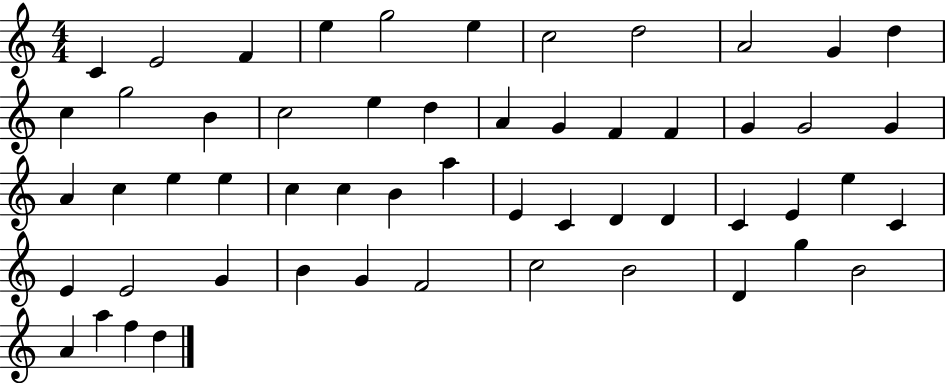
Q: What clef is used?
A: treble